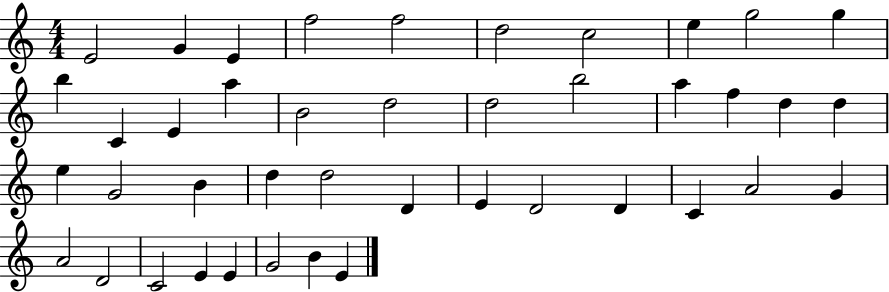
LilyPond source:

{
  \clef treble
  \numericTimeSignature
  \time 4/4
  \key c \major
  e'2 g'4 e'4 | f''2 f''2 | d''2 c''2 | e''4 g''2 g''4 | \break b''4 c'4 e'4 a''4 | b'2 d''2 | d''2 b''2 | a''4 f''4 d''4 d''4 | \break e''4 g'2 b'4 | d''4 d''2 d'4 | e'4 d'2 d'4 | c'4 a'2 g'4 | \break a'2 d'2 | c'2 e'4 e'4 | g'2 b'4 e'4 | \bar "|."
}